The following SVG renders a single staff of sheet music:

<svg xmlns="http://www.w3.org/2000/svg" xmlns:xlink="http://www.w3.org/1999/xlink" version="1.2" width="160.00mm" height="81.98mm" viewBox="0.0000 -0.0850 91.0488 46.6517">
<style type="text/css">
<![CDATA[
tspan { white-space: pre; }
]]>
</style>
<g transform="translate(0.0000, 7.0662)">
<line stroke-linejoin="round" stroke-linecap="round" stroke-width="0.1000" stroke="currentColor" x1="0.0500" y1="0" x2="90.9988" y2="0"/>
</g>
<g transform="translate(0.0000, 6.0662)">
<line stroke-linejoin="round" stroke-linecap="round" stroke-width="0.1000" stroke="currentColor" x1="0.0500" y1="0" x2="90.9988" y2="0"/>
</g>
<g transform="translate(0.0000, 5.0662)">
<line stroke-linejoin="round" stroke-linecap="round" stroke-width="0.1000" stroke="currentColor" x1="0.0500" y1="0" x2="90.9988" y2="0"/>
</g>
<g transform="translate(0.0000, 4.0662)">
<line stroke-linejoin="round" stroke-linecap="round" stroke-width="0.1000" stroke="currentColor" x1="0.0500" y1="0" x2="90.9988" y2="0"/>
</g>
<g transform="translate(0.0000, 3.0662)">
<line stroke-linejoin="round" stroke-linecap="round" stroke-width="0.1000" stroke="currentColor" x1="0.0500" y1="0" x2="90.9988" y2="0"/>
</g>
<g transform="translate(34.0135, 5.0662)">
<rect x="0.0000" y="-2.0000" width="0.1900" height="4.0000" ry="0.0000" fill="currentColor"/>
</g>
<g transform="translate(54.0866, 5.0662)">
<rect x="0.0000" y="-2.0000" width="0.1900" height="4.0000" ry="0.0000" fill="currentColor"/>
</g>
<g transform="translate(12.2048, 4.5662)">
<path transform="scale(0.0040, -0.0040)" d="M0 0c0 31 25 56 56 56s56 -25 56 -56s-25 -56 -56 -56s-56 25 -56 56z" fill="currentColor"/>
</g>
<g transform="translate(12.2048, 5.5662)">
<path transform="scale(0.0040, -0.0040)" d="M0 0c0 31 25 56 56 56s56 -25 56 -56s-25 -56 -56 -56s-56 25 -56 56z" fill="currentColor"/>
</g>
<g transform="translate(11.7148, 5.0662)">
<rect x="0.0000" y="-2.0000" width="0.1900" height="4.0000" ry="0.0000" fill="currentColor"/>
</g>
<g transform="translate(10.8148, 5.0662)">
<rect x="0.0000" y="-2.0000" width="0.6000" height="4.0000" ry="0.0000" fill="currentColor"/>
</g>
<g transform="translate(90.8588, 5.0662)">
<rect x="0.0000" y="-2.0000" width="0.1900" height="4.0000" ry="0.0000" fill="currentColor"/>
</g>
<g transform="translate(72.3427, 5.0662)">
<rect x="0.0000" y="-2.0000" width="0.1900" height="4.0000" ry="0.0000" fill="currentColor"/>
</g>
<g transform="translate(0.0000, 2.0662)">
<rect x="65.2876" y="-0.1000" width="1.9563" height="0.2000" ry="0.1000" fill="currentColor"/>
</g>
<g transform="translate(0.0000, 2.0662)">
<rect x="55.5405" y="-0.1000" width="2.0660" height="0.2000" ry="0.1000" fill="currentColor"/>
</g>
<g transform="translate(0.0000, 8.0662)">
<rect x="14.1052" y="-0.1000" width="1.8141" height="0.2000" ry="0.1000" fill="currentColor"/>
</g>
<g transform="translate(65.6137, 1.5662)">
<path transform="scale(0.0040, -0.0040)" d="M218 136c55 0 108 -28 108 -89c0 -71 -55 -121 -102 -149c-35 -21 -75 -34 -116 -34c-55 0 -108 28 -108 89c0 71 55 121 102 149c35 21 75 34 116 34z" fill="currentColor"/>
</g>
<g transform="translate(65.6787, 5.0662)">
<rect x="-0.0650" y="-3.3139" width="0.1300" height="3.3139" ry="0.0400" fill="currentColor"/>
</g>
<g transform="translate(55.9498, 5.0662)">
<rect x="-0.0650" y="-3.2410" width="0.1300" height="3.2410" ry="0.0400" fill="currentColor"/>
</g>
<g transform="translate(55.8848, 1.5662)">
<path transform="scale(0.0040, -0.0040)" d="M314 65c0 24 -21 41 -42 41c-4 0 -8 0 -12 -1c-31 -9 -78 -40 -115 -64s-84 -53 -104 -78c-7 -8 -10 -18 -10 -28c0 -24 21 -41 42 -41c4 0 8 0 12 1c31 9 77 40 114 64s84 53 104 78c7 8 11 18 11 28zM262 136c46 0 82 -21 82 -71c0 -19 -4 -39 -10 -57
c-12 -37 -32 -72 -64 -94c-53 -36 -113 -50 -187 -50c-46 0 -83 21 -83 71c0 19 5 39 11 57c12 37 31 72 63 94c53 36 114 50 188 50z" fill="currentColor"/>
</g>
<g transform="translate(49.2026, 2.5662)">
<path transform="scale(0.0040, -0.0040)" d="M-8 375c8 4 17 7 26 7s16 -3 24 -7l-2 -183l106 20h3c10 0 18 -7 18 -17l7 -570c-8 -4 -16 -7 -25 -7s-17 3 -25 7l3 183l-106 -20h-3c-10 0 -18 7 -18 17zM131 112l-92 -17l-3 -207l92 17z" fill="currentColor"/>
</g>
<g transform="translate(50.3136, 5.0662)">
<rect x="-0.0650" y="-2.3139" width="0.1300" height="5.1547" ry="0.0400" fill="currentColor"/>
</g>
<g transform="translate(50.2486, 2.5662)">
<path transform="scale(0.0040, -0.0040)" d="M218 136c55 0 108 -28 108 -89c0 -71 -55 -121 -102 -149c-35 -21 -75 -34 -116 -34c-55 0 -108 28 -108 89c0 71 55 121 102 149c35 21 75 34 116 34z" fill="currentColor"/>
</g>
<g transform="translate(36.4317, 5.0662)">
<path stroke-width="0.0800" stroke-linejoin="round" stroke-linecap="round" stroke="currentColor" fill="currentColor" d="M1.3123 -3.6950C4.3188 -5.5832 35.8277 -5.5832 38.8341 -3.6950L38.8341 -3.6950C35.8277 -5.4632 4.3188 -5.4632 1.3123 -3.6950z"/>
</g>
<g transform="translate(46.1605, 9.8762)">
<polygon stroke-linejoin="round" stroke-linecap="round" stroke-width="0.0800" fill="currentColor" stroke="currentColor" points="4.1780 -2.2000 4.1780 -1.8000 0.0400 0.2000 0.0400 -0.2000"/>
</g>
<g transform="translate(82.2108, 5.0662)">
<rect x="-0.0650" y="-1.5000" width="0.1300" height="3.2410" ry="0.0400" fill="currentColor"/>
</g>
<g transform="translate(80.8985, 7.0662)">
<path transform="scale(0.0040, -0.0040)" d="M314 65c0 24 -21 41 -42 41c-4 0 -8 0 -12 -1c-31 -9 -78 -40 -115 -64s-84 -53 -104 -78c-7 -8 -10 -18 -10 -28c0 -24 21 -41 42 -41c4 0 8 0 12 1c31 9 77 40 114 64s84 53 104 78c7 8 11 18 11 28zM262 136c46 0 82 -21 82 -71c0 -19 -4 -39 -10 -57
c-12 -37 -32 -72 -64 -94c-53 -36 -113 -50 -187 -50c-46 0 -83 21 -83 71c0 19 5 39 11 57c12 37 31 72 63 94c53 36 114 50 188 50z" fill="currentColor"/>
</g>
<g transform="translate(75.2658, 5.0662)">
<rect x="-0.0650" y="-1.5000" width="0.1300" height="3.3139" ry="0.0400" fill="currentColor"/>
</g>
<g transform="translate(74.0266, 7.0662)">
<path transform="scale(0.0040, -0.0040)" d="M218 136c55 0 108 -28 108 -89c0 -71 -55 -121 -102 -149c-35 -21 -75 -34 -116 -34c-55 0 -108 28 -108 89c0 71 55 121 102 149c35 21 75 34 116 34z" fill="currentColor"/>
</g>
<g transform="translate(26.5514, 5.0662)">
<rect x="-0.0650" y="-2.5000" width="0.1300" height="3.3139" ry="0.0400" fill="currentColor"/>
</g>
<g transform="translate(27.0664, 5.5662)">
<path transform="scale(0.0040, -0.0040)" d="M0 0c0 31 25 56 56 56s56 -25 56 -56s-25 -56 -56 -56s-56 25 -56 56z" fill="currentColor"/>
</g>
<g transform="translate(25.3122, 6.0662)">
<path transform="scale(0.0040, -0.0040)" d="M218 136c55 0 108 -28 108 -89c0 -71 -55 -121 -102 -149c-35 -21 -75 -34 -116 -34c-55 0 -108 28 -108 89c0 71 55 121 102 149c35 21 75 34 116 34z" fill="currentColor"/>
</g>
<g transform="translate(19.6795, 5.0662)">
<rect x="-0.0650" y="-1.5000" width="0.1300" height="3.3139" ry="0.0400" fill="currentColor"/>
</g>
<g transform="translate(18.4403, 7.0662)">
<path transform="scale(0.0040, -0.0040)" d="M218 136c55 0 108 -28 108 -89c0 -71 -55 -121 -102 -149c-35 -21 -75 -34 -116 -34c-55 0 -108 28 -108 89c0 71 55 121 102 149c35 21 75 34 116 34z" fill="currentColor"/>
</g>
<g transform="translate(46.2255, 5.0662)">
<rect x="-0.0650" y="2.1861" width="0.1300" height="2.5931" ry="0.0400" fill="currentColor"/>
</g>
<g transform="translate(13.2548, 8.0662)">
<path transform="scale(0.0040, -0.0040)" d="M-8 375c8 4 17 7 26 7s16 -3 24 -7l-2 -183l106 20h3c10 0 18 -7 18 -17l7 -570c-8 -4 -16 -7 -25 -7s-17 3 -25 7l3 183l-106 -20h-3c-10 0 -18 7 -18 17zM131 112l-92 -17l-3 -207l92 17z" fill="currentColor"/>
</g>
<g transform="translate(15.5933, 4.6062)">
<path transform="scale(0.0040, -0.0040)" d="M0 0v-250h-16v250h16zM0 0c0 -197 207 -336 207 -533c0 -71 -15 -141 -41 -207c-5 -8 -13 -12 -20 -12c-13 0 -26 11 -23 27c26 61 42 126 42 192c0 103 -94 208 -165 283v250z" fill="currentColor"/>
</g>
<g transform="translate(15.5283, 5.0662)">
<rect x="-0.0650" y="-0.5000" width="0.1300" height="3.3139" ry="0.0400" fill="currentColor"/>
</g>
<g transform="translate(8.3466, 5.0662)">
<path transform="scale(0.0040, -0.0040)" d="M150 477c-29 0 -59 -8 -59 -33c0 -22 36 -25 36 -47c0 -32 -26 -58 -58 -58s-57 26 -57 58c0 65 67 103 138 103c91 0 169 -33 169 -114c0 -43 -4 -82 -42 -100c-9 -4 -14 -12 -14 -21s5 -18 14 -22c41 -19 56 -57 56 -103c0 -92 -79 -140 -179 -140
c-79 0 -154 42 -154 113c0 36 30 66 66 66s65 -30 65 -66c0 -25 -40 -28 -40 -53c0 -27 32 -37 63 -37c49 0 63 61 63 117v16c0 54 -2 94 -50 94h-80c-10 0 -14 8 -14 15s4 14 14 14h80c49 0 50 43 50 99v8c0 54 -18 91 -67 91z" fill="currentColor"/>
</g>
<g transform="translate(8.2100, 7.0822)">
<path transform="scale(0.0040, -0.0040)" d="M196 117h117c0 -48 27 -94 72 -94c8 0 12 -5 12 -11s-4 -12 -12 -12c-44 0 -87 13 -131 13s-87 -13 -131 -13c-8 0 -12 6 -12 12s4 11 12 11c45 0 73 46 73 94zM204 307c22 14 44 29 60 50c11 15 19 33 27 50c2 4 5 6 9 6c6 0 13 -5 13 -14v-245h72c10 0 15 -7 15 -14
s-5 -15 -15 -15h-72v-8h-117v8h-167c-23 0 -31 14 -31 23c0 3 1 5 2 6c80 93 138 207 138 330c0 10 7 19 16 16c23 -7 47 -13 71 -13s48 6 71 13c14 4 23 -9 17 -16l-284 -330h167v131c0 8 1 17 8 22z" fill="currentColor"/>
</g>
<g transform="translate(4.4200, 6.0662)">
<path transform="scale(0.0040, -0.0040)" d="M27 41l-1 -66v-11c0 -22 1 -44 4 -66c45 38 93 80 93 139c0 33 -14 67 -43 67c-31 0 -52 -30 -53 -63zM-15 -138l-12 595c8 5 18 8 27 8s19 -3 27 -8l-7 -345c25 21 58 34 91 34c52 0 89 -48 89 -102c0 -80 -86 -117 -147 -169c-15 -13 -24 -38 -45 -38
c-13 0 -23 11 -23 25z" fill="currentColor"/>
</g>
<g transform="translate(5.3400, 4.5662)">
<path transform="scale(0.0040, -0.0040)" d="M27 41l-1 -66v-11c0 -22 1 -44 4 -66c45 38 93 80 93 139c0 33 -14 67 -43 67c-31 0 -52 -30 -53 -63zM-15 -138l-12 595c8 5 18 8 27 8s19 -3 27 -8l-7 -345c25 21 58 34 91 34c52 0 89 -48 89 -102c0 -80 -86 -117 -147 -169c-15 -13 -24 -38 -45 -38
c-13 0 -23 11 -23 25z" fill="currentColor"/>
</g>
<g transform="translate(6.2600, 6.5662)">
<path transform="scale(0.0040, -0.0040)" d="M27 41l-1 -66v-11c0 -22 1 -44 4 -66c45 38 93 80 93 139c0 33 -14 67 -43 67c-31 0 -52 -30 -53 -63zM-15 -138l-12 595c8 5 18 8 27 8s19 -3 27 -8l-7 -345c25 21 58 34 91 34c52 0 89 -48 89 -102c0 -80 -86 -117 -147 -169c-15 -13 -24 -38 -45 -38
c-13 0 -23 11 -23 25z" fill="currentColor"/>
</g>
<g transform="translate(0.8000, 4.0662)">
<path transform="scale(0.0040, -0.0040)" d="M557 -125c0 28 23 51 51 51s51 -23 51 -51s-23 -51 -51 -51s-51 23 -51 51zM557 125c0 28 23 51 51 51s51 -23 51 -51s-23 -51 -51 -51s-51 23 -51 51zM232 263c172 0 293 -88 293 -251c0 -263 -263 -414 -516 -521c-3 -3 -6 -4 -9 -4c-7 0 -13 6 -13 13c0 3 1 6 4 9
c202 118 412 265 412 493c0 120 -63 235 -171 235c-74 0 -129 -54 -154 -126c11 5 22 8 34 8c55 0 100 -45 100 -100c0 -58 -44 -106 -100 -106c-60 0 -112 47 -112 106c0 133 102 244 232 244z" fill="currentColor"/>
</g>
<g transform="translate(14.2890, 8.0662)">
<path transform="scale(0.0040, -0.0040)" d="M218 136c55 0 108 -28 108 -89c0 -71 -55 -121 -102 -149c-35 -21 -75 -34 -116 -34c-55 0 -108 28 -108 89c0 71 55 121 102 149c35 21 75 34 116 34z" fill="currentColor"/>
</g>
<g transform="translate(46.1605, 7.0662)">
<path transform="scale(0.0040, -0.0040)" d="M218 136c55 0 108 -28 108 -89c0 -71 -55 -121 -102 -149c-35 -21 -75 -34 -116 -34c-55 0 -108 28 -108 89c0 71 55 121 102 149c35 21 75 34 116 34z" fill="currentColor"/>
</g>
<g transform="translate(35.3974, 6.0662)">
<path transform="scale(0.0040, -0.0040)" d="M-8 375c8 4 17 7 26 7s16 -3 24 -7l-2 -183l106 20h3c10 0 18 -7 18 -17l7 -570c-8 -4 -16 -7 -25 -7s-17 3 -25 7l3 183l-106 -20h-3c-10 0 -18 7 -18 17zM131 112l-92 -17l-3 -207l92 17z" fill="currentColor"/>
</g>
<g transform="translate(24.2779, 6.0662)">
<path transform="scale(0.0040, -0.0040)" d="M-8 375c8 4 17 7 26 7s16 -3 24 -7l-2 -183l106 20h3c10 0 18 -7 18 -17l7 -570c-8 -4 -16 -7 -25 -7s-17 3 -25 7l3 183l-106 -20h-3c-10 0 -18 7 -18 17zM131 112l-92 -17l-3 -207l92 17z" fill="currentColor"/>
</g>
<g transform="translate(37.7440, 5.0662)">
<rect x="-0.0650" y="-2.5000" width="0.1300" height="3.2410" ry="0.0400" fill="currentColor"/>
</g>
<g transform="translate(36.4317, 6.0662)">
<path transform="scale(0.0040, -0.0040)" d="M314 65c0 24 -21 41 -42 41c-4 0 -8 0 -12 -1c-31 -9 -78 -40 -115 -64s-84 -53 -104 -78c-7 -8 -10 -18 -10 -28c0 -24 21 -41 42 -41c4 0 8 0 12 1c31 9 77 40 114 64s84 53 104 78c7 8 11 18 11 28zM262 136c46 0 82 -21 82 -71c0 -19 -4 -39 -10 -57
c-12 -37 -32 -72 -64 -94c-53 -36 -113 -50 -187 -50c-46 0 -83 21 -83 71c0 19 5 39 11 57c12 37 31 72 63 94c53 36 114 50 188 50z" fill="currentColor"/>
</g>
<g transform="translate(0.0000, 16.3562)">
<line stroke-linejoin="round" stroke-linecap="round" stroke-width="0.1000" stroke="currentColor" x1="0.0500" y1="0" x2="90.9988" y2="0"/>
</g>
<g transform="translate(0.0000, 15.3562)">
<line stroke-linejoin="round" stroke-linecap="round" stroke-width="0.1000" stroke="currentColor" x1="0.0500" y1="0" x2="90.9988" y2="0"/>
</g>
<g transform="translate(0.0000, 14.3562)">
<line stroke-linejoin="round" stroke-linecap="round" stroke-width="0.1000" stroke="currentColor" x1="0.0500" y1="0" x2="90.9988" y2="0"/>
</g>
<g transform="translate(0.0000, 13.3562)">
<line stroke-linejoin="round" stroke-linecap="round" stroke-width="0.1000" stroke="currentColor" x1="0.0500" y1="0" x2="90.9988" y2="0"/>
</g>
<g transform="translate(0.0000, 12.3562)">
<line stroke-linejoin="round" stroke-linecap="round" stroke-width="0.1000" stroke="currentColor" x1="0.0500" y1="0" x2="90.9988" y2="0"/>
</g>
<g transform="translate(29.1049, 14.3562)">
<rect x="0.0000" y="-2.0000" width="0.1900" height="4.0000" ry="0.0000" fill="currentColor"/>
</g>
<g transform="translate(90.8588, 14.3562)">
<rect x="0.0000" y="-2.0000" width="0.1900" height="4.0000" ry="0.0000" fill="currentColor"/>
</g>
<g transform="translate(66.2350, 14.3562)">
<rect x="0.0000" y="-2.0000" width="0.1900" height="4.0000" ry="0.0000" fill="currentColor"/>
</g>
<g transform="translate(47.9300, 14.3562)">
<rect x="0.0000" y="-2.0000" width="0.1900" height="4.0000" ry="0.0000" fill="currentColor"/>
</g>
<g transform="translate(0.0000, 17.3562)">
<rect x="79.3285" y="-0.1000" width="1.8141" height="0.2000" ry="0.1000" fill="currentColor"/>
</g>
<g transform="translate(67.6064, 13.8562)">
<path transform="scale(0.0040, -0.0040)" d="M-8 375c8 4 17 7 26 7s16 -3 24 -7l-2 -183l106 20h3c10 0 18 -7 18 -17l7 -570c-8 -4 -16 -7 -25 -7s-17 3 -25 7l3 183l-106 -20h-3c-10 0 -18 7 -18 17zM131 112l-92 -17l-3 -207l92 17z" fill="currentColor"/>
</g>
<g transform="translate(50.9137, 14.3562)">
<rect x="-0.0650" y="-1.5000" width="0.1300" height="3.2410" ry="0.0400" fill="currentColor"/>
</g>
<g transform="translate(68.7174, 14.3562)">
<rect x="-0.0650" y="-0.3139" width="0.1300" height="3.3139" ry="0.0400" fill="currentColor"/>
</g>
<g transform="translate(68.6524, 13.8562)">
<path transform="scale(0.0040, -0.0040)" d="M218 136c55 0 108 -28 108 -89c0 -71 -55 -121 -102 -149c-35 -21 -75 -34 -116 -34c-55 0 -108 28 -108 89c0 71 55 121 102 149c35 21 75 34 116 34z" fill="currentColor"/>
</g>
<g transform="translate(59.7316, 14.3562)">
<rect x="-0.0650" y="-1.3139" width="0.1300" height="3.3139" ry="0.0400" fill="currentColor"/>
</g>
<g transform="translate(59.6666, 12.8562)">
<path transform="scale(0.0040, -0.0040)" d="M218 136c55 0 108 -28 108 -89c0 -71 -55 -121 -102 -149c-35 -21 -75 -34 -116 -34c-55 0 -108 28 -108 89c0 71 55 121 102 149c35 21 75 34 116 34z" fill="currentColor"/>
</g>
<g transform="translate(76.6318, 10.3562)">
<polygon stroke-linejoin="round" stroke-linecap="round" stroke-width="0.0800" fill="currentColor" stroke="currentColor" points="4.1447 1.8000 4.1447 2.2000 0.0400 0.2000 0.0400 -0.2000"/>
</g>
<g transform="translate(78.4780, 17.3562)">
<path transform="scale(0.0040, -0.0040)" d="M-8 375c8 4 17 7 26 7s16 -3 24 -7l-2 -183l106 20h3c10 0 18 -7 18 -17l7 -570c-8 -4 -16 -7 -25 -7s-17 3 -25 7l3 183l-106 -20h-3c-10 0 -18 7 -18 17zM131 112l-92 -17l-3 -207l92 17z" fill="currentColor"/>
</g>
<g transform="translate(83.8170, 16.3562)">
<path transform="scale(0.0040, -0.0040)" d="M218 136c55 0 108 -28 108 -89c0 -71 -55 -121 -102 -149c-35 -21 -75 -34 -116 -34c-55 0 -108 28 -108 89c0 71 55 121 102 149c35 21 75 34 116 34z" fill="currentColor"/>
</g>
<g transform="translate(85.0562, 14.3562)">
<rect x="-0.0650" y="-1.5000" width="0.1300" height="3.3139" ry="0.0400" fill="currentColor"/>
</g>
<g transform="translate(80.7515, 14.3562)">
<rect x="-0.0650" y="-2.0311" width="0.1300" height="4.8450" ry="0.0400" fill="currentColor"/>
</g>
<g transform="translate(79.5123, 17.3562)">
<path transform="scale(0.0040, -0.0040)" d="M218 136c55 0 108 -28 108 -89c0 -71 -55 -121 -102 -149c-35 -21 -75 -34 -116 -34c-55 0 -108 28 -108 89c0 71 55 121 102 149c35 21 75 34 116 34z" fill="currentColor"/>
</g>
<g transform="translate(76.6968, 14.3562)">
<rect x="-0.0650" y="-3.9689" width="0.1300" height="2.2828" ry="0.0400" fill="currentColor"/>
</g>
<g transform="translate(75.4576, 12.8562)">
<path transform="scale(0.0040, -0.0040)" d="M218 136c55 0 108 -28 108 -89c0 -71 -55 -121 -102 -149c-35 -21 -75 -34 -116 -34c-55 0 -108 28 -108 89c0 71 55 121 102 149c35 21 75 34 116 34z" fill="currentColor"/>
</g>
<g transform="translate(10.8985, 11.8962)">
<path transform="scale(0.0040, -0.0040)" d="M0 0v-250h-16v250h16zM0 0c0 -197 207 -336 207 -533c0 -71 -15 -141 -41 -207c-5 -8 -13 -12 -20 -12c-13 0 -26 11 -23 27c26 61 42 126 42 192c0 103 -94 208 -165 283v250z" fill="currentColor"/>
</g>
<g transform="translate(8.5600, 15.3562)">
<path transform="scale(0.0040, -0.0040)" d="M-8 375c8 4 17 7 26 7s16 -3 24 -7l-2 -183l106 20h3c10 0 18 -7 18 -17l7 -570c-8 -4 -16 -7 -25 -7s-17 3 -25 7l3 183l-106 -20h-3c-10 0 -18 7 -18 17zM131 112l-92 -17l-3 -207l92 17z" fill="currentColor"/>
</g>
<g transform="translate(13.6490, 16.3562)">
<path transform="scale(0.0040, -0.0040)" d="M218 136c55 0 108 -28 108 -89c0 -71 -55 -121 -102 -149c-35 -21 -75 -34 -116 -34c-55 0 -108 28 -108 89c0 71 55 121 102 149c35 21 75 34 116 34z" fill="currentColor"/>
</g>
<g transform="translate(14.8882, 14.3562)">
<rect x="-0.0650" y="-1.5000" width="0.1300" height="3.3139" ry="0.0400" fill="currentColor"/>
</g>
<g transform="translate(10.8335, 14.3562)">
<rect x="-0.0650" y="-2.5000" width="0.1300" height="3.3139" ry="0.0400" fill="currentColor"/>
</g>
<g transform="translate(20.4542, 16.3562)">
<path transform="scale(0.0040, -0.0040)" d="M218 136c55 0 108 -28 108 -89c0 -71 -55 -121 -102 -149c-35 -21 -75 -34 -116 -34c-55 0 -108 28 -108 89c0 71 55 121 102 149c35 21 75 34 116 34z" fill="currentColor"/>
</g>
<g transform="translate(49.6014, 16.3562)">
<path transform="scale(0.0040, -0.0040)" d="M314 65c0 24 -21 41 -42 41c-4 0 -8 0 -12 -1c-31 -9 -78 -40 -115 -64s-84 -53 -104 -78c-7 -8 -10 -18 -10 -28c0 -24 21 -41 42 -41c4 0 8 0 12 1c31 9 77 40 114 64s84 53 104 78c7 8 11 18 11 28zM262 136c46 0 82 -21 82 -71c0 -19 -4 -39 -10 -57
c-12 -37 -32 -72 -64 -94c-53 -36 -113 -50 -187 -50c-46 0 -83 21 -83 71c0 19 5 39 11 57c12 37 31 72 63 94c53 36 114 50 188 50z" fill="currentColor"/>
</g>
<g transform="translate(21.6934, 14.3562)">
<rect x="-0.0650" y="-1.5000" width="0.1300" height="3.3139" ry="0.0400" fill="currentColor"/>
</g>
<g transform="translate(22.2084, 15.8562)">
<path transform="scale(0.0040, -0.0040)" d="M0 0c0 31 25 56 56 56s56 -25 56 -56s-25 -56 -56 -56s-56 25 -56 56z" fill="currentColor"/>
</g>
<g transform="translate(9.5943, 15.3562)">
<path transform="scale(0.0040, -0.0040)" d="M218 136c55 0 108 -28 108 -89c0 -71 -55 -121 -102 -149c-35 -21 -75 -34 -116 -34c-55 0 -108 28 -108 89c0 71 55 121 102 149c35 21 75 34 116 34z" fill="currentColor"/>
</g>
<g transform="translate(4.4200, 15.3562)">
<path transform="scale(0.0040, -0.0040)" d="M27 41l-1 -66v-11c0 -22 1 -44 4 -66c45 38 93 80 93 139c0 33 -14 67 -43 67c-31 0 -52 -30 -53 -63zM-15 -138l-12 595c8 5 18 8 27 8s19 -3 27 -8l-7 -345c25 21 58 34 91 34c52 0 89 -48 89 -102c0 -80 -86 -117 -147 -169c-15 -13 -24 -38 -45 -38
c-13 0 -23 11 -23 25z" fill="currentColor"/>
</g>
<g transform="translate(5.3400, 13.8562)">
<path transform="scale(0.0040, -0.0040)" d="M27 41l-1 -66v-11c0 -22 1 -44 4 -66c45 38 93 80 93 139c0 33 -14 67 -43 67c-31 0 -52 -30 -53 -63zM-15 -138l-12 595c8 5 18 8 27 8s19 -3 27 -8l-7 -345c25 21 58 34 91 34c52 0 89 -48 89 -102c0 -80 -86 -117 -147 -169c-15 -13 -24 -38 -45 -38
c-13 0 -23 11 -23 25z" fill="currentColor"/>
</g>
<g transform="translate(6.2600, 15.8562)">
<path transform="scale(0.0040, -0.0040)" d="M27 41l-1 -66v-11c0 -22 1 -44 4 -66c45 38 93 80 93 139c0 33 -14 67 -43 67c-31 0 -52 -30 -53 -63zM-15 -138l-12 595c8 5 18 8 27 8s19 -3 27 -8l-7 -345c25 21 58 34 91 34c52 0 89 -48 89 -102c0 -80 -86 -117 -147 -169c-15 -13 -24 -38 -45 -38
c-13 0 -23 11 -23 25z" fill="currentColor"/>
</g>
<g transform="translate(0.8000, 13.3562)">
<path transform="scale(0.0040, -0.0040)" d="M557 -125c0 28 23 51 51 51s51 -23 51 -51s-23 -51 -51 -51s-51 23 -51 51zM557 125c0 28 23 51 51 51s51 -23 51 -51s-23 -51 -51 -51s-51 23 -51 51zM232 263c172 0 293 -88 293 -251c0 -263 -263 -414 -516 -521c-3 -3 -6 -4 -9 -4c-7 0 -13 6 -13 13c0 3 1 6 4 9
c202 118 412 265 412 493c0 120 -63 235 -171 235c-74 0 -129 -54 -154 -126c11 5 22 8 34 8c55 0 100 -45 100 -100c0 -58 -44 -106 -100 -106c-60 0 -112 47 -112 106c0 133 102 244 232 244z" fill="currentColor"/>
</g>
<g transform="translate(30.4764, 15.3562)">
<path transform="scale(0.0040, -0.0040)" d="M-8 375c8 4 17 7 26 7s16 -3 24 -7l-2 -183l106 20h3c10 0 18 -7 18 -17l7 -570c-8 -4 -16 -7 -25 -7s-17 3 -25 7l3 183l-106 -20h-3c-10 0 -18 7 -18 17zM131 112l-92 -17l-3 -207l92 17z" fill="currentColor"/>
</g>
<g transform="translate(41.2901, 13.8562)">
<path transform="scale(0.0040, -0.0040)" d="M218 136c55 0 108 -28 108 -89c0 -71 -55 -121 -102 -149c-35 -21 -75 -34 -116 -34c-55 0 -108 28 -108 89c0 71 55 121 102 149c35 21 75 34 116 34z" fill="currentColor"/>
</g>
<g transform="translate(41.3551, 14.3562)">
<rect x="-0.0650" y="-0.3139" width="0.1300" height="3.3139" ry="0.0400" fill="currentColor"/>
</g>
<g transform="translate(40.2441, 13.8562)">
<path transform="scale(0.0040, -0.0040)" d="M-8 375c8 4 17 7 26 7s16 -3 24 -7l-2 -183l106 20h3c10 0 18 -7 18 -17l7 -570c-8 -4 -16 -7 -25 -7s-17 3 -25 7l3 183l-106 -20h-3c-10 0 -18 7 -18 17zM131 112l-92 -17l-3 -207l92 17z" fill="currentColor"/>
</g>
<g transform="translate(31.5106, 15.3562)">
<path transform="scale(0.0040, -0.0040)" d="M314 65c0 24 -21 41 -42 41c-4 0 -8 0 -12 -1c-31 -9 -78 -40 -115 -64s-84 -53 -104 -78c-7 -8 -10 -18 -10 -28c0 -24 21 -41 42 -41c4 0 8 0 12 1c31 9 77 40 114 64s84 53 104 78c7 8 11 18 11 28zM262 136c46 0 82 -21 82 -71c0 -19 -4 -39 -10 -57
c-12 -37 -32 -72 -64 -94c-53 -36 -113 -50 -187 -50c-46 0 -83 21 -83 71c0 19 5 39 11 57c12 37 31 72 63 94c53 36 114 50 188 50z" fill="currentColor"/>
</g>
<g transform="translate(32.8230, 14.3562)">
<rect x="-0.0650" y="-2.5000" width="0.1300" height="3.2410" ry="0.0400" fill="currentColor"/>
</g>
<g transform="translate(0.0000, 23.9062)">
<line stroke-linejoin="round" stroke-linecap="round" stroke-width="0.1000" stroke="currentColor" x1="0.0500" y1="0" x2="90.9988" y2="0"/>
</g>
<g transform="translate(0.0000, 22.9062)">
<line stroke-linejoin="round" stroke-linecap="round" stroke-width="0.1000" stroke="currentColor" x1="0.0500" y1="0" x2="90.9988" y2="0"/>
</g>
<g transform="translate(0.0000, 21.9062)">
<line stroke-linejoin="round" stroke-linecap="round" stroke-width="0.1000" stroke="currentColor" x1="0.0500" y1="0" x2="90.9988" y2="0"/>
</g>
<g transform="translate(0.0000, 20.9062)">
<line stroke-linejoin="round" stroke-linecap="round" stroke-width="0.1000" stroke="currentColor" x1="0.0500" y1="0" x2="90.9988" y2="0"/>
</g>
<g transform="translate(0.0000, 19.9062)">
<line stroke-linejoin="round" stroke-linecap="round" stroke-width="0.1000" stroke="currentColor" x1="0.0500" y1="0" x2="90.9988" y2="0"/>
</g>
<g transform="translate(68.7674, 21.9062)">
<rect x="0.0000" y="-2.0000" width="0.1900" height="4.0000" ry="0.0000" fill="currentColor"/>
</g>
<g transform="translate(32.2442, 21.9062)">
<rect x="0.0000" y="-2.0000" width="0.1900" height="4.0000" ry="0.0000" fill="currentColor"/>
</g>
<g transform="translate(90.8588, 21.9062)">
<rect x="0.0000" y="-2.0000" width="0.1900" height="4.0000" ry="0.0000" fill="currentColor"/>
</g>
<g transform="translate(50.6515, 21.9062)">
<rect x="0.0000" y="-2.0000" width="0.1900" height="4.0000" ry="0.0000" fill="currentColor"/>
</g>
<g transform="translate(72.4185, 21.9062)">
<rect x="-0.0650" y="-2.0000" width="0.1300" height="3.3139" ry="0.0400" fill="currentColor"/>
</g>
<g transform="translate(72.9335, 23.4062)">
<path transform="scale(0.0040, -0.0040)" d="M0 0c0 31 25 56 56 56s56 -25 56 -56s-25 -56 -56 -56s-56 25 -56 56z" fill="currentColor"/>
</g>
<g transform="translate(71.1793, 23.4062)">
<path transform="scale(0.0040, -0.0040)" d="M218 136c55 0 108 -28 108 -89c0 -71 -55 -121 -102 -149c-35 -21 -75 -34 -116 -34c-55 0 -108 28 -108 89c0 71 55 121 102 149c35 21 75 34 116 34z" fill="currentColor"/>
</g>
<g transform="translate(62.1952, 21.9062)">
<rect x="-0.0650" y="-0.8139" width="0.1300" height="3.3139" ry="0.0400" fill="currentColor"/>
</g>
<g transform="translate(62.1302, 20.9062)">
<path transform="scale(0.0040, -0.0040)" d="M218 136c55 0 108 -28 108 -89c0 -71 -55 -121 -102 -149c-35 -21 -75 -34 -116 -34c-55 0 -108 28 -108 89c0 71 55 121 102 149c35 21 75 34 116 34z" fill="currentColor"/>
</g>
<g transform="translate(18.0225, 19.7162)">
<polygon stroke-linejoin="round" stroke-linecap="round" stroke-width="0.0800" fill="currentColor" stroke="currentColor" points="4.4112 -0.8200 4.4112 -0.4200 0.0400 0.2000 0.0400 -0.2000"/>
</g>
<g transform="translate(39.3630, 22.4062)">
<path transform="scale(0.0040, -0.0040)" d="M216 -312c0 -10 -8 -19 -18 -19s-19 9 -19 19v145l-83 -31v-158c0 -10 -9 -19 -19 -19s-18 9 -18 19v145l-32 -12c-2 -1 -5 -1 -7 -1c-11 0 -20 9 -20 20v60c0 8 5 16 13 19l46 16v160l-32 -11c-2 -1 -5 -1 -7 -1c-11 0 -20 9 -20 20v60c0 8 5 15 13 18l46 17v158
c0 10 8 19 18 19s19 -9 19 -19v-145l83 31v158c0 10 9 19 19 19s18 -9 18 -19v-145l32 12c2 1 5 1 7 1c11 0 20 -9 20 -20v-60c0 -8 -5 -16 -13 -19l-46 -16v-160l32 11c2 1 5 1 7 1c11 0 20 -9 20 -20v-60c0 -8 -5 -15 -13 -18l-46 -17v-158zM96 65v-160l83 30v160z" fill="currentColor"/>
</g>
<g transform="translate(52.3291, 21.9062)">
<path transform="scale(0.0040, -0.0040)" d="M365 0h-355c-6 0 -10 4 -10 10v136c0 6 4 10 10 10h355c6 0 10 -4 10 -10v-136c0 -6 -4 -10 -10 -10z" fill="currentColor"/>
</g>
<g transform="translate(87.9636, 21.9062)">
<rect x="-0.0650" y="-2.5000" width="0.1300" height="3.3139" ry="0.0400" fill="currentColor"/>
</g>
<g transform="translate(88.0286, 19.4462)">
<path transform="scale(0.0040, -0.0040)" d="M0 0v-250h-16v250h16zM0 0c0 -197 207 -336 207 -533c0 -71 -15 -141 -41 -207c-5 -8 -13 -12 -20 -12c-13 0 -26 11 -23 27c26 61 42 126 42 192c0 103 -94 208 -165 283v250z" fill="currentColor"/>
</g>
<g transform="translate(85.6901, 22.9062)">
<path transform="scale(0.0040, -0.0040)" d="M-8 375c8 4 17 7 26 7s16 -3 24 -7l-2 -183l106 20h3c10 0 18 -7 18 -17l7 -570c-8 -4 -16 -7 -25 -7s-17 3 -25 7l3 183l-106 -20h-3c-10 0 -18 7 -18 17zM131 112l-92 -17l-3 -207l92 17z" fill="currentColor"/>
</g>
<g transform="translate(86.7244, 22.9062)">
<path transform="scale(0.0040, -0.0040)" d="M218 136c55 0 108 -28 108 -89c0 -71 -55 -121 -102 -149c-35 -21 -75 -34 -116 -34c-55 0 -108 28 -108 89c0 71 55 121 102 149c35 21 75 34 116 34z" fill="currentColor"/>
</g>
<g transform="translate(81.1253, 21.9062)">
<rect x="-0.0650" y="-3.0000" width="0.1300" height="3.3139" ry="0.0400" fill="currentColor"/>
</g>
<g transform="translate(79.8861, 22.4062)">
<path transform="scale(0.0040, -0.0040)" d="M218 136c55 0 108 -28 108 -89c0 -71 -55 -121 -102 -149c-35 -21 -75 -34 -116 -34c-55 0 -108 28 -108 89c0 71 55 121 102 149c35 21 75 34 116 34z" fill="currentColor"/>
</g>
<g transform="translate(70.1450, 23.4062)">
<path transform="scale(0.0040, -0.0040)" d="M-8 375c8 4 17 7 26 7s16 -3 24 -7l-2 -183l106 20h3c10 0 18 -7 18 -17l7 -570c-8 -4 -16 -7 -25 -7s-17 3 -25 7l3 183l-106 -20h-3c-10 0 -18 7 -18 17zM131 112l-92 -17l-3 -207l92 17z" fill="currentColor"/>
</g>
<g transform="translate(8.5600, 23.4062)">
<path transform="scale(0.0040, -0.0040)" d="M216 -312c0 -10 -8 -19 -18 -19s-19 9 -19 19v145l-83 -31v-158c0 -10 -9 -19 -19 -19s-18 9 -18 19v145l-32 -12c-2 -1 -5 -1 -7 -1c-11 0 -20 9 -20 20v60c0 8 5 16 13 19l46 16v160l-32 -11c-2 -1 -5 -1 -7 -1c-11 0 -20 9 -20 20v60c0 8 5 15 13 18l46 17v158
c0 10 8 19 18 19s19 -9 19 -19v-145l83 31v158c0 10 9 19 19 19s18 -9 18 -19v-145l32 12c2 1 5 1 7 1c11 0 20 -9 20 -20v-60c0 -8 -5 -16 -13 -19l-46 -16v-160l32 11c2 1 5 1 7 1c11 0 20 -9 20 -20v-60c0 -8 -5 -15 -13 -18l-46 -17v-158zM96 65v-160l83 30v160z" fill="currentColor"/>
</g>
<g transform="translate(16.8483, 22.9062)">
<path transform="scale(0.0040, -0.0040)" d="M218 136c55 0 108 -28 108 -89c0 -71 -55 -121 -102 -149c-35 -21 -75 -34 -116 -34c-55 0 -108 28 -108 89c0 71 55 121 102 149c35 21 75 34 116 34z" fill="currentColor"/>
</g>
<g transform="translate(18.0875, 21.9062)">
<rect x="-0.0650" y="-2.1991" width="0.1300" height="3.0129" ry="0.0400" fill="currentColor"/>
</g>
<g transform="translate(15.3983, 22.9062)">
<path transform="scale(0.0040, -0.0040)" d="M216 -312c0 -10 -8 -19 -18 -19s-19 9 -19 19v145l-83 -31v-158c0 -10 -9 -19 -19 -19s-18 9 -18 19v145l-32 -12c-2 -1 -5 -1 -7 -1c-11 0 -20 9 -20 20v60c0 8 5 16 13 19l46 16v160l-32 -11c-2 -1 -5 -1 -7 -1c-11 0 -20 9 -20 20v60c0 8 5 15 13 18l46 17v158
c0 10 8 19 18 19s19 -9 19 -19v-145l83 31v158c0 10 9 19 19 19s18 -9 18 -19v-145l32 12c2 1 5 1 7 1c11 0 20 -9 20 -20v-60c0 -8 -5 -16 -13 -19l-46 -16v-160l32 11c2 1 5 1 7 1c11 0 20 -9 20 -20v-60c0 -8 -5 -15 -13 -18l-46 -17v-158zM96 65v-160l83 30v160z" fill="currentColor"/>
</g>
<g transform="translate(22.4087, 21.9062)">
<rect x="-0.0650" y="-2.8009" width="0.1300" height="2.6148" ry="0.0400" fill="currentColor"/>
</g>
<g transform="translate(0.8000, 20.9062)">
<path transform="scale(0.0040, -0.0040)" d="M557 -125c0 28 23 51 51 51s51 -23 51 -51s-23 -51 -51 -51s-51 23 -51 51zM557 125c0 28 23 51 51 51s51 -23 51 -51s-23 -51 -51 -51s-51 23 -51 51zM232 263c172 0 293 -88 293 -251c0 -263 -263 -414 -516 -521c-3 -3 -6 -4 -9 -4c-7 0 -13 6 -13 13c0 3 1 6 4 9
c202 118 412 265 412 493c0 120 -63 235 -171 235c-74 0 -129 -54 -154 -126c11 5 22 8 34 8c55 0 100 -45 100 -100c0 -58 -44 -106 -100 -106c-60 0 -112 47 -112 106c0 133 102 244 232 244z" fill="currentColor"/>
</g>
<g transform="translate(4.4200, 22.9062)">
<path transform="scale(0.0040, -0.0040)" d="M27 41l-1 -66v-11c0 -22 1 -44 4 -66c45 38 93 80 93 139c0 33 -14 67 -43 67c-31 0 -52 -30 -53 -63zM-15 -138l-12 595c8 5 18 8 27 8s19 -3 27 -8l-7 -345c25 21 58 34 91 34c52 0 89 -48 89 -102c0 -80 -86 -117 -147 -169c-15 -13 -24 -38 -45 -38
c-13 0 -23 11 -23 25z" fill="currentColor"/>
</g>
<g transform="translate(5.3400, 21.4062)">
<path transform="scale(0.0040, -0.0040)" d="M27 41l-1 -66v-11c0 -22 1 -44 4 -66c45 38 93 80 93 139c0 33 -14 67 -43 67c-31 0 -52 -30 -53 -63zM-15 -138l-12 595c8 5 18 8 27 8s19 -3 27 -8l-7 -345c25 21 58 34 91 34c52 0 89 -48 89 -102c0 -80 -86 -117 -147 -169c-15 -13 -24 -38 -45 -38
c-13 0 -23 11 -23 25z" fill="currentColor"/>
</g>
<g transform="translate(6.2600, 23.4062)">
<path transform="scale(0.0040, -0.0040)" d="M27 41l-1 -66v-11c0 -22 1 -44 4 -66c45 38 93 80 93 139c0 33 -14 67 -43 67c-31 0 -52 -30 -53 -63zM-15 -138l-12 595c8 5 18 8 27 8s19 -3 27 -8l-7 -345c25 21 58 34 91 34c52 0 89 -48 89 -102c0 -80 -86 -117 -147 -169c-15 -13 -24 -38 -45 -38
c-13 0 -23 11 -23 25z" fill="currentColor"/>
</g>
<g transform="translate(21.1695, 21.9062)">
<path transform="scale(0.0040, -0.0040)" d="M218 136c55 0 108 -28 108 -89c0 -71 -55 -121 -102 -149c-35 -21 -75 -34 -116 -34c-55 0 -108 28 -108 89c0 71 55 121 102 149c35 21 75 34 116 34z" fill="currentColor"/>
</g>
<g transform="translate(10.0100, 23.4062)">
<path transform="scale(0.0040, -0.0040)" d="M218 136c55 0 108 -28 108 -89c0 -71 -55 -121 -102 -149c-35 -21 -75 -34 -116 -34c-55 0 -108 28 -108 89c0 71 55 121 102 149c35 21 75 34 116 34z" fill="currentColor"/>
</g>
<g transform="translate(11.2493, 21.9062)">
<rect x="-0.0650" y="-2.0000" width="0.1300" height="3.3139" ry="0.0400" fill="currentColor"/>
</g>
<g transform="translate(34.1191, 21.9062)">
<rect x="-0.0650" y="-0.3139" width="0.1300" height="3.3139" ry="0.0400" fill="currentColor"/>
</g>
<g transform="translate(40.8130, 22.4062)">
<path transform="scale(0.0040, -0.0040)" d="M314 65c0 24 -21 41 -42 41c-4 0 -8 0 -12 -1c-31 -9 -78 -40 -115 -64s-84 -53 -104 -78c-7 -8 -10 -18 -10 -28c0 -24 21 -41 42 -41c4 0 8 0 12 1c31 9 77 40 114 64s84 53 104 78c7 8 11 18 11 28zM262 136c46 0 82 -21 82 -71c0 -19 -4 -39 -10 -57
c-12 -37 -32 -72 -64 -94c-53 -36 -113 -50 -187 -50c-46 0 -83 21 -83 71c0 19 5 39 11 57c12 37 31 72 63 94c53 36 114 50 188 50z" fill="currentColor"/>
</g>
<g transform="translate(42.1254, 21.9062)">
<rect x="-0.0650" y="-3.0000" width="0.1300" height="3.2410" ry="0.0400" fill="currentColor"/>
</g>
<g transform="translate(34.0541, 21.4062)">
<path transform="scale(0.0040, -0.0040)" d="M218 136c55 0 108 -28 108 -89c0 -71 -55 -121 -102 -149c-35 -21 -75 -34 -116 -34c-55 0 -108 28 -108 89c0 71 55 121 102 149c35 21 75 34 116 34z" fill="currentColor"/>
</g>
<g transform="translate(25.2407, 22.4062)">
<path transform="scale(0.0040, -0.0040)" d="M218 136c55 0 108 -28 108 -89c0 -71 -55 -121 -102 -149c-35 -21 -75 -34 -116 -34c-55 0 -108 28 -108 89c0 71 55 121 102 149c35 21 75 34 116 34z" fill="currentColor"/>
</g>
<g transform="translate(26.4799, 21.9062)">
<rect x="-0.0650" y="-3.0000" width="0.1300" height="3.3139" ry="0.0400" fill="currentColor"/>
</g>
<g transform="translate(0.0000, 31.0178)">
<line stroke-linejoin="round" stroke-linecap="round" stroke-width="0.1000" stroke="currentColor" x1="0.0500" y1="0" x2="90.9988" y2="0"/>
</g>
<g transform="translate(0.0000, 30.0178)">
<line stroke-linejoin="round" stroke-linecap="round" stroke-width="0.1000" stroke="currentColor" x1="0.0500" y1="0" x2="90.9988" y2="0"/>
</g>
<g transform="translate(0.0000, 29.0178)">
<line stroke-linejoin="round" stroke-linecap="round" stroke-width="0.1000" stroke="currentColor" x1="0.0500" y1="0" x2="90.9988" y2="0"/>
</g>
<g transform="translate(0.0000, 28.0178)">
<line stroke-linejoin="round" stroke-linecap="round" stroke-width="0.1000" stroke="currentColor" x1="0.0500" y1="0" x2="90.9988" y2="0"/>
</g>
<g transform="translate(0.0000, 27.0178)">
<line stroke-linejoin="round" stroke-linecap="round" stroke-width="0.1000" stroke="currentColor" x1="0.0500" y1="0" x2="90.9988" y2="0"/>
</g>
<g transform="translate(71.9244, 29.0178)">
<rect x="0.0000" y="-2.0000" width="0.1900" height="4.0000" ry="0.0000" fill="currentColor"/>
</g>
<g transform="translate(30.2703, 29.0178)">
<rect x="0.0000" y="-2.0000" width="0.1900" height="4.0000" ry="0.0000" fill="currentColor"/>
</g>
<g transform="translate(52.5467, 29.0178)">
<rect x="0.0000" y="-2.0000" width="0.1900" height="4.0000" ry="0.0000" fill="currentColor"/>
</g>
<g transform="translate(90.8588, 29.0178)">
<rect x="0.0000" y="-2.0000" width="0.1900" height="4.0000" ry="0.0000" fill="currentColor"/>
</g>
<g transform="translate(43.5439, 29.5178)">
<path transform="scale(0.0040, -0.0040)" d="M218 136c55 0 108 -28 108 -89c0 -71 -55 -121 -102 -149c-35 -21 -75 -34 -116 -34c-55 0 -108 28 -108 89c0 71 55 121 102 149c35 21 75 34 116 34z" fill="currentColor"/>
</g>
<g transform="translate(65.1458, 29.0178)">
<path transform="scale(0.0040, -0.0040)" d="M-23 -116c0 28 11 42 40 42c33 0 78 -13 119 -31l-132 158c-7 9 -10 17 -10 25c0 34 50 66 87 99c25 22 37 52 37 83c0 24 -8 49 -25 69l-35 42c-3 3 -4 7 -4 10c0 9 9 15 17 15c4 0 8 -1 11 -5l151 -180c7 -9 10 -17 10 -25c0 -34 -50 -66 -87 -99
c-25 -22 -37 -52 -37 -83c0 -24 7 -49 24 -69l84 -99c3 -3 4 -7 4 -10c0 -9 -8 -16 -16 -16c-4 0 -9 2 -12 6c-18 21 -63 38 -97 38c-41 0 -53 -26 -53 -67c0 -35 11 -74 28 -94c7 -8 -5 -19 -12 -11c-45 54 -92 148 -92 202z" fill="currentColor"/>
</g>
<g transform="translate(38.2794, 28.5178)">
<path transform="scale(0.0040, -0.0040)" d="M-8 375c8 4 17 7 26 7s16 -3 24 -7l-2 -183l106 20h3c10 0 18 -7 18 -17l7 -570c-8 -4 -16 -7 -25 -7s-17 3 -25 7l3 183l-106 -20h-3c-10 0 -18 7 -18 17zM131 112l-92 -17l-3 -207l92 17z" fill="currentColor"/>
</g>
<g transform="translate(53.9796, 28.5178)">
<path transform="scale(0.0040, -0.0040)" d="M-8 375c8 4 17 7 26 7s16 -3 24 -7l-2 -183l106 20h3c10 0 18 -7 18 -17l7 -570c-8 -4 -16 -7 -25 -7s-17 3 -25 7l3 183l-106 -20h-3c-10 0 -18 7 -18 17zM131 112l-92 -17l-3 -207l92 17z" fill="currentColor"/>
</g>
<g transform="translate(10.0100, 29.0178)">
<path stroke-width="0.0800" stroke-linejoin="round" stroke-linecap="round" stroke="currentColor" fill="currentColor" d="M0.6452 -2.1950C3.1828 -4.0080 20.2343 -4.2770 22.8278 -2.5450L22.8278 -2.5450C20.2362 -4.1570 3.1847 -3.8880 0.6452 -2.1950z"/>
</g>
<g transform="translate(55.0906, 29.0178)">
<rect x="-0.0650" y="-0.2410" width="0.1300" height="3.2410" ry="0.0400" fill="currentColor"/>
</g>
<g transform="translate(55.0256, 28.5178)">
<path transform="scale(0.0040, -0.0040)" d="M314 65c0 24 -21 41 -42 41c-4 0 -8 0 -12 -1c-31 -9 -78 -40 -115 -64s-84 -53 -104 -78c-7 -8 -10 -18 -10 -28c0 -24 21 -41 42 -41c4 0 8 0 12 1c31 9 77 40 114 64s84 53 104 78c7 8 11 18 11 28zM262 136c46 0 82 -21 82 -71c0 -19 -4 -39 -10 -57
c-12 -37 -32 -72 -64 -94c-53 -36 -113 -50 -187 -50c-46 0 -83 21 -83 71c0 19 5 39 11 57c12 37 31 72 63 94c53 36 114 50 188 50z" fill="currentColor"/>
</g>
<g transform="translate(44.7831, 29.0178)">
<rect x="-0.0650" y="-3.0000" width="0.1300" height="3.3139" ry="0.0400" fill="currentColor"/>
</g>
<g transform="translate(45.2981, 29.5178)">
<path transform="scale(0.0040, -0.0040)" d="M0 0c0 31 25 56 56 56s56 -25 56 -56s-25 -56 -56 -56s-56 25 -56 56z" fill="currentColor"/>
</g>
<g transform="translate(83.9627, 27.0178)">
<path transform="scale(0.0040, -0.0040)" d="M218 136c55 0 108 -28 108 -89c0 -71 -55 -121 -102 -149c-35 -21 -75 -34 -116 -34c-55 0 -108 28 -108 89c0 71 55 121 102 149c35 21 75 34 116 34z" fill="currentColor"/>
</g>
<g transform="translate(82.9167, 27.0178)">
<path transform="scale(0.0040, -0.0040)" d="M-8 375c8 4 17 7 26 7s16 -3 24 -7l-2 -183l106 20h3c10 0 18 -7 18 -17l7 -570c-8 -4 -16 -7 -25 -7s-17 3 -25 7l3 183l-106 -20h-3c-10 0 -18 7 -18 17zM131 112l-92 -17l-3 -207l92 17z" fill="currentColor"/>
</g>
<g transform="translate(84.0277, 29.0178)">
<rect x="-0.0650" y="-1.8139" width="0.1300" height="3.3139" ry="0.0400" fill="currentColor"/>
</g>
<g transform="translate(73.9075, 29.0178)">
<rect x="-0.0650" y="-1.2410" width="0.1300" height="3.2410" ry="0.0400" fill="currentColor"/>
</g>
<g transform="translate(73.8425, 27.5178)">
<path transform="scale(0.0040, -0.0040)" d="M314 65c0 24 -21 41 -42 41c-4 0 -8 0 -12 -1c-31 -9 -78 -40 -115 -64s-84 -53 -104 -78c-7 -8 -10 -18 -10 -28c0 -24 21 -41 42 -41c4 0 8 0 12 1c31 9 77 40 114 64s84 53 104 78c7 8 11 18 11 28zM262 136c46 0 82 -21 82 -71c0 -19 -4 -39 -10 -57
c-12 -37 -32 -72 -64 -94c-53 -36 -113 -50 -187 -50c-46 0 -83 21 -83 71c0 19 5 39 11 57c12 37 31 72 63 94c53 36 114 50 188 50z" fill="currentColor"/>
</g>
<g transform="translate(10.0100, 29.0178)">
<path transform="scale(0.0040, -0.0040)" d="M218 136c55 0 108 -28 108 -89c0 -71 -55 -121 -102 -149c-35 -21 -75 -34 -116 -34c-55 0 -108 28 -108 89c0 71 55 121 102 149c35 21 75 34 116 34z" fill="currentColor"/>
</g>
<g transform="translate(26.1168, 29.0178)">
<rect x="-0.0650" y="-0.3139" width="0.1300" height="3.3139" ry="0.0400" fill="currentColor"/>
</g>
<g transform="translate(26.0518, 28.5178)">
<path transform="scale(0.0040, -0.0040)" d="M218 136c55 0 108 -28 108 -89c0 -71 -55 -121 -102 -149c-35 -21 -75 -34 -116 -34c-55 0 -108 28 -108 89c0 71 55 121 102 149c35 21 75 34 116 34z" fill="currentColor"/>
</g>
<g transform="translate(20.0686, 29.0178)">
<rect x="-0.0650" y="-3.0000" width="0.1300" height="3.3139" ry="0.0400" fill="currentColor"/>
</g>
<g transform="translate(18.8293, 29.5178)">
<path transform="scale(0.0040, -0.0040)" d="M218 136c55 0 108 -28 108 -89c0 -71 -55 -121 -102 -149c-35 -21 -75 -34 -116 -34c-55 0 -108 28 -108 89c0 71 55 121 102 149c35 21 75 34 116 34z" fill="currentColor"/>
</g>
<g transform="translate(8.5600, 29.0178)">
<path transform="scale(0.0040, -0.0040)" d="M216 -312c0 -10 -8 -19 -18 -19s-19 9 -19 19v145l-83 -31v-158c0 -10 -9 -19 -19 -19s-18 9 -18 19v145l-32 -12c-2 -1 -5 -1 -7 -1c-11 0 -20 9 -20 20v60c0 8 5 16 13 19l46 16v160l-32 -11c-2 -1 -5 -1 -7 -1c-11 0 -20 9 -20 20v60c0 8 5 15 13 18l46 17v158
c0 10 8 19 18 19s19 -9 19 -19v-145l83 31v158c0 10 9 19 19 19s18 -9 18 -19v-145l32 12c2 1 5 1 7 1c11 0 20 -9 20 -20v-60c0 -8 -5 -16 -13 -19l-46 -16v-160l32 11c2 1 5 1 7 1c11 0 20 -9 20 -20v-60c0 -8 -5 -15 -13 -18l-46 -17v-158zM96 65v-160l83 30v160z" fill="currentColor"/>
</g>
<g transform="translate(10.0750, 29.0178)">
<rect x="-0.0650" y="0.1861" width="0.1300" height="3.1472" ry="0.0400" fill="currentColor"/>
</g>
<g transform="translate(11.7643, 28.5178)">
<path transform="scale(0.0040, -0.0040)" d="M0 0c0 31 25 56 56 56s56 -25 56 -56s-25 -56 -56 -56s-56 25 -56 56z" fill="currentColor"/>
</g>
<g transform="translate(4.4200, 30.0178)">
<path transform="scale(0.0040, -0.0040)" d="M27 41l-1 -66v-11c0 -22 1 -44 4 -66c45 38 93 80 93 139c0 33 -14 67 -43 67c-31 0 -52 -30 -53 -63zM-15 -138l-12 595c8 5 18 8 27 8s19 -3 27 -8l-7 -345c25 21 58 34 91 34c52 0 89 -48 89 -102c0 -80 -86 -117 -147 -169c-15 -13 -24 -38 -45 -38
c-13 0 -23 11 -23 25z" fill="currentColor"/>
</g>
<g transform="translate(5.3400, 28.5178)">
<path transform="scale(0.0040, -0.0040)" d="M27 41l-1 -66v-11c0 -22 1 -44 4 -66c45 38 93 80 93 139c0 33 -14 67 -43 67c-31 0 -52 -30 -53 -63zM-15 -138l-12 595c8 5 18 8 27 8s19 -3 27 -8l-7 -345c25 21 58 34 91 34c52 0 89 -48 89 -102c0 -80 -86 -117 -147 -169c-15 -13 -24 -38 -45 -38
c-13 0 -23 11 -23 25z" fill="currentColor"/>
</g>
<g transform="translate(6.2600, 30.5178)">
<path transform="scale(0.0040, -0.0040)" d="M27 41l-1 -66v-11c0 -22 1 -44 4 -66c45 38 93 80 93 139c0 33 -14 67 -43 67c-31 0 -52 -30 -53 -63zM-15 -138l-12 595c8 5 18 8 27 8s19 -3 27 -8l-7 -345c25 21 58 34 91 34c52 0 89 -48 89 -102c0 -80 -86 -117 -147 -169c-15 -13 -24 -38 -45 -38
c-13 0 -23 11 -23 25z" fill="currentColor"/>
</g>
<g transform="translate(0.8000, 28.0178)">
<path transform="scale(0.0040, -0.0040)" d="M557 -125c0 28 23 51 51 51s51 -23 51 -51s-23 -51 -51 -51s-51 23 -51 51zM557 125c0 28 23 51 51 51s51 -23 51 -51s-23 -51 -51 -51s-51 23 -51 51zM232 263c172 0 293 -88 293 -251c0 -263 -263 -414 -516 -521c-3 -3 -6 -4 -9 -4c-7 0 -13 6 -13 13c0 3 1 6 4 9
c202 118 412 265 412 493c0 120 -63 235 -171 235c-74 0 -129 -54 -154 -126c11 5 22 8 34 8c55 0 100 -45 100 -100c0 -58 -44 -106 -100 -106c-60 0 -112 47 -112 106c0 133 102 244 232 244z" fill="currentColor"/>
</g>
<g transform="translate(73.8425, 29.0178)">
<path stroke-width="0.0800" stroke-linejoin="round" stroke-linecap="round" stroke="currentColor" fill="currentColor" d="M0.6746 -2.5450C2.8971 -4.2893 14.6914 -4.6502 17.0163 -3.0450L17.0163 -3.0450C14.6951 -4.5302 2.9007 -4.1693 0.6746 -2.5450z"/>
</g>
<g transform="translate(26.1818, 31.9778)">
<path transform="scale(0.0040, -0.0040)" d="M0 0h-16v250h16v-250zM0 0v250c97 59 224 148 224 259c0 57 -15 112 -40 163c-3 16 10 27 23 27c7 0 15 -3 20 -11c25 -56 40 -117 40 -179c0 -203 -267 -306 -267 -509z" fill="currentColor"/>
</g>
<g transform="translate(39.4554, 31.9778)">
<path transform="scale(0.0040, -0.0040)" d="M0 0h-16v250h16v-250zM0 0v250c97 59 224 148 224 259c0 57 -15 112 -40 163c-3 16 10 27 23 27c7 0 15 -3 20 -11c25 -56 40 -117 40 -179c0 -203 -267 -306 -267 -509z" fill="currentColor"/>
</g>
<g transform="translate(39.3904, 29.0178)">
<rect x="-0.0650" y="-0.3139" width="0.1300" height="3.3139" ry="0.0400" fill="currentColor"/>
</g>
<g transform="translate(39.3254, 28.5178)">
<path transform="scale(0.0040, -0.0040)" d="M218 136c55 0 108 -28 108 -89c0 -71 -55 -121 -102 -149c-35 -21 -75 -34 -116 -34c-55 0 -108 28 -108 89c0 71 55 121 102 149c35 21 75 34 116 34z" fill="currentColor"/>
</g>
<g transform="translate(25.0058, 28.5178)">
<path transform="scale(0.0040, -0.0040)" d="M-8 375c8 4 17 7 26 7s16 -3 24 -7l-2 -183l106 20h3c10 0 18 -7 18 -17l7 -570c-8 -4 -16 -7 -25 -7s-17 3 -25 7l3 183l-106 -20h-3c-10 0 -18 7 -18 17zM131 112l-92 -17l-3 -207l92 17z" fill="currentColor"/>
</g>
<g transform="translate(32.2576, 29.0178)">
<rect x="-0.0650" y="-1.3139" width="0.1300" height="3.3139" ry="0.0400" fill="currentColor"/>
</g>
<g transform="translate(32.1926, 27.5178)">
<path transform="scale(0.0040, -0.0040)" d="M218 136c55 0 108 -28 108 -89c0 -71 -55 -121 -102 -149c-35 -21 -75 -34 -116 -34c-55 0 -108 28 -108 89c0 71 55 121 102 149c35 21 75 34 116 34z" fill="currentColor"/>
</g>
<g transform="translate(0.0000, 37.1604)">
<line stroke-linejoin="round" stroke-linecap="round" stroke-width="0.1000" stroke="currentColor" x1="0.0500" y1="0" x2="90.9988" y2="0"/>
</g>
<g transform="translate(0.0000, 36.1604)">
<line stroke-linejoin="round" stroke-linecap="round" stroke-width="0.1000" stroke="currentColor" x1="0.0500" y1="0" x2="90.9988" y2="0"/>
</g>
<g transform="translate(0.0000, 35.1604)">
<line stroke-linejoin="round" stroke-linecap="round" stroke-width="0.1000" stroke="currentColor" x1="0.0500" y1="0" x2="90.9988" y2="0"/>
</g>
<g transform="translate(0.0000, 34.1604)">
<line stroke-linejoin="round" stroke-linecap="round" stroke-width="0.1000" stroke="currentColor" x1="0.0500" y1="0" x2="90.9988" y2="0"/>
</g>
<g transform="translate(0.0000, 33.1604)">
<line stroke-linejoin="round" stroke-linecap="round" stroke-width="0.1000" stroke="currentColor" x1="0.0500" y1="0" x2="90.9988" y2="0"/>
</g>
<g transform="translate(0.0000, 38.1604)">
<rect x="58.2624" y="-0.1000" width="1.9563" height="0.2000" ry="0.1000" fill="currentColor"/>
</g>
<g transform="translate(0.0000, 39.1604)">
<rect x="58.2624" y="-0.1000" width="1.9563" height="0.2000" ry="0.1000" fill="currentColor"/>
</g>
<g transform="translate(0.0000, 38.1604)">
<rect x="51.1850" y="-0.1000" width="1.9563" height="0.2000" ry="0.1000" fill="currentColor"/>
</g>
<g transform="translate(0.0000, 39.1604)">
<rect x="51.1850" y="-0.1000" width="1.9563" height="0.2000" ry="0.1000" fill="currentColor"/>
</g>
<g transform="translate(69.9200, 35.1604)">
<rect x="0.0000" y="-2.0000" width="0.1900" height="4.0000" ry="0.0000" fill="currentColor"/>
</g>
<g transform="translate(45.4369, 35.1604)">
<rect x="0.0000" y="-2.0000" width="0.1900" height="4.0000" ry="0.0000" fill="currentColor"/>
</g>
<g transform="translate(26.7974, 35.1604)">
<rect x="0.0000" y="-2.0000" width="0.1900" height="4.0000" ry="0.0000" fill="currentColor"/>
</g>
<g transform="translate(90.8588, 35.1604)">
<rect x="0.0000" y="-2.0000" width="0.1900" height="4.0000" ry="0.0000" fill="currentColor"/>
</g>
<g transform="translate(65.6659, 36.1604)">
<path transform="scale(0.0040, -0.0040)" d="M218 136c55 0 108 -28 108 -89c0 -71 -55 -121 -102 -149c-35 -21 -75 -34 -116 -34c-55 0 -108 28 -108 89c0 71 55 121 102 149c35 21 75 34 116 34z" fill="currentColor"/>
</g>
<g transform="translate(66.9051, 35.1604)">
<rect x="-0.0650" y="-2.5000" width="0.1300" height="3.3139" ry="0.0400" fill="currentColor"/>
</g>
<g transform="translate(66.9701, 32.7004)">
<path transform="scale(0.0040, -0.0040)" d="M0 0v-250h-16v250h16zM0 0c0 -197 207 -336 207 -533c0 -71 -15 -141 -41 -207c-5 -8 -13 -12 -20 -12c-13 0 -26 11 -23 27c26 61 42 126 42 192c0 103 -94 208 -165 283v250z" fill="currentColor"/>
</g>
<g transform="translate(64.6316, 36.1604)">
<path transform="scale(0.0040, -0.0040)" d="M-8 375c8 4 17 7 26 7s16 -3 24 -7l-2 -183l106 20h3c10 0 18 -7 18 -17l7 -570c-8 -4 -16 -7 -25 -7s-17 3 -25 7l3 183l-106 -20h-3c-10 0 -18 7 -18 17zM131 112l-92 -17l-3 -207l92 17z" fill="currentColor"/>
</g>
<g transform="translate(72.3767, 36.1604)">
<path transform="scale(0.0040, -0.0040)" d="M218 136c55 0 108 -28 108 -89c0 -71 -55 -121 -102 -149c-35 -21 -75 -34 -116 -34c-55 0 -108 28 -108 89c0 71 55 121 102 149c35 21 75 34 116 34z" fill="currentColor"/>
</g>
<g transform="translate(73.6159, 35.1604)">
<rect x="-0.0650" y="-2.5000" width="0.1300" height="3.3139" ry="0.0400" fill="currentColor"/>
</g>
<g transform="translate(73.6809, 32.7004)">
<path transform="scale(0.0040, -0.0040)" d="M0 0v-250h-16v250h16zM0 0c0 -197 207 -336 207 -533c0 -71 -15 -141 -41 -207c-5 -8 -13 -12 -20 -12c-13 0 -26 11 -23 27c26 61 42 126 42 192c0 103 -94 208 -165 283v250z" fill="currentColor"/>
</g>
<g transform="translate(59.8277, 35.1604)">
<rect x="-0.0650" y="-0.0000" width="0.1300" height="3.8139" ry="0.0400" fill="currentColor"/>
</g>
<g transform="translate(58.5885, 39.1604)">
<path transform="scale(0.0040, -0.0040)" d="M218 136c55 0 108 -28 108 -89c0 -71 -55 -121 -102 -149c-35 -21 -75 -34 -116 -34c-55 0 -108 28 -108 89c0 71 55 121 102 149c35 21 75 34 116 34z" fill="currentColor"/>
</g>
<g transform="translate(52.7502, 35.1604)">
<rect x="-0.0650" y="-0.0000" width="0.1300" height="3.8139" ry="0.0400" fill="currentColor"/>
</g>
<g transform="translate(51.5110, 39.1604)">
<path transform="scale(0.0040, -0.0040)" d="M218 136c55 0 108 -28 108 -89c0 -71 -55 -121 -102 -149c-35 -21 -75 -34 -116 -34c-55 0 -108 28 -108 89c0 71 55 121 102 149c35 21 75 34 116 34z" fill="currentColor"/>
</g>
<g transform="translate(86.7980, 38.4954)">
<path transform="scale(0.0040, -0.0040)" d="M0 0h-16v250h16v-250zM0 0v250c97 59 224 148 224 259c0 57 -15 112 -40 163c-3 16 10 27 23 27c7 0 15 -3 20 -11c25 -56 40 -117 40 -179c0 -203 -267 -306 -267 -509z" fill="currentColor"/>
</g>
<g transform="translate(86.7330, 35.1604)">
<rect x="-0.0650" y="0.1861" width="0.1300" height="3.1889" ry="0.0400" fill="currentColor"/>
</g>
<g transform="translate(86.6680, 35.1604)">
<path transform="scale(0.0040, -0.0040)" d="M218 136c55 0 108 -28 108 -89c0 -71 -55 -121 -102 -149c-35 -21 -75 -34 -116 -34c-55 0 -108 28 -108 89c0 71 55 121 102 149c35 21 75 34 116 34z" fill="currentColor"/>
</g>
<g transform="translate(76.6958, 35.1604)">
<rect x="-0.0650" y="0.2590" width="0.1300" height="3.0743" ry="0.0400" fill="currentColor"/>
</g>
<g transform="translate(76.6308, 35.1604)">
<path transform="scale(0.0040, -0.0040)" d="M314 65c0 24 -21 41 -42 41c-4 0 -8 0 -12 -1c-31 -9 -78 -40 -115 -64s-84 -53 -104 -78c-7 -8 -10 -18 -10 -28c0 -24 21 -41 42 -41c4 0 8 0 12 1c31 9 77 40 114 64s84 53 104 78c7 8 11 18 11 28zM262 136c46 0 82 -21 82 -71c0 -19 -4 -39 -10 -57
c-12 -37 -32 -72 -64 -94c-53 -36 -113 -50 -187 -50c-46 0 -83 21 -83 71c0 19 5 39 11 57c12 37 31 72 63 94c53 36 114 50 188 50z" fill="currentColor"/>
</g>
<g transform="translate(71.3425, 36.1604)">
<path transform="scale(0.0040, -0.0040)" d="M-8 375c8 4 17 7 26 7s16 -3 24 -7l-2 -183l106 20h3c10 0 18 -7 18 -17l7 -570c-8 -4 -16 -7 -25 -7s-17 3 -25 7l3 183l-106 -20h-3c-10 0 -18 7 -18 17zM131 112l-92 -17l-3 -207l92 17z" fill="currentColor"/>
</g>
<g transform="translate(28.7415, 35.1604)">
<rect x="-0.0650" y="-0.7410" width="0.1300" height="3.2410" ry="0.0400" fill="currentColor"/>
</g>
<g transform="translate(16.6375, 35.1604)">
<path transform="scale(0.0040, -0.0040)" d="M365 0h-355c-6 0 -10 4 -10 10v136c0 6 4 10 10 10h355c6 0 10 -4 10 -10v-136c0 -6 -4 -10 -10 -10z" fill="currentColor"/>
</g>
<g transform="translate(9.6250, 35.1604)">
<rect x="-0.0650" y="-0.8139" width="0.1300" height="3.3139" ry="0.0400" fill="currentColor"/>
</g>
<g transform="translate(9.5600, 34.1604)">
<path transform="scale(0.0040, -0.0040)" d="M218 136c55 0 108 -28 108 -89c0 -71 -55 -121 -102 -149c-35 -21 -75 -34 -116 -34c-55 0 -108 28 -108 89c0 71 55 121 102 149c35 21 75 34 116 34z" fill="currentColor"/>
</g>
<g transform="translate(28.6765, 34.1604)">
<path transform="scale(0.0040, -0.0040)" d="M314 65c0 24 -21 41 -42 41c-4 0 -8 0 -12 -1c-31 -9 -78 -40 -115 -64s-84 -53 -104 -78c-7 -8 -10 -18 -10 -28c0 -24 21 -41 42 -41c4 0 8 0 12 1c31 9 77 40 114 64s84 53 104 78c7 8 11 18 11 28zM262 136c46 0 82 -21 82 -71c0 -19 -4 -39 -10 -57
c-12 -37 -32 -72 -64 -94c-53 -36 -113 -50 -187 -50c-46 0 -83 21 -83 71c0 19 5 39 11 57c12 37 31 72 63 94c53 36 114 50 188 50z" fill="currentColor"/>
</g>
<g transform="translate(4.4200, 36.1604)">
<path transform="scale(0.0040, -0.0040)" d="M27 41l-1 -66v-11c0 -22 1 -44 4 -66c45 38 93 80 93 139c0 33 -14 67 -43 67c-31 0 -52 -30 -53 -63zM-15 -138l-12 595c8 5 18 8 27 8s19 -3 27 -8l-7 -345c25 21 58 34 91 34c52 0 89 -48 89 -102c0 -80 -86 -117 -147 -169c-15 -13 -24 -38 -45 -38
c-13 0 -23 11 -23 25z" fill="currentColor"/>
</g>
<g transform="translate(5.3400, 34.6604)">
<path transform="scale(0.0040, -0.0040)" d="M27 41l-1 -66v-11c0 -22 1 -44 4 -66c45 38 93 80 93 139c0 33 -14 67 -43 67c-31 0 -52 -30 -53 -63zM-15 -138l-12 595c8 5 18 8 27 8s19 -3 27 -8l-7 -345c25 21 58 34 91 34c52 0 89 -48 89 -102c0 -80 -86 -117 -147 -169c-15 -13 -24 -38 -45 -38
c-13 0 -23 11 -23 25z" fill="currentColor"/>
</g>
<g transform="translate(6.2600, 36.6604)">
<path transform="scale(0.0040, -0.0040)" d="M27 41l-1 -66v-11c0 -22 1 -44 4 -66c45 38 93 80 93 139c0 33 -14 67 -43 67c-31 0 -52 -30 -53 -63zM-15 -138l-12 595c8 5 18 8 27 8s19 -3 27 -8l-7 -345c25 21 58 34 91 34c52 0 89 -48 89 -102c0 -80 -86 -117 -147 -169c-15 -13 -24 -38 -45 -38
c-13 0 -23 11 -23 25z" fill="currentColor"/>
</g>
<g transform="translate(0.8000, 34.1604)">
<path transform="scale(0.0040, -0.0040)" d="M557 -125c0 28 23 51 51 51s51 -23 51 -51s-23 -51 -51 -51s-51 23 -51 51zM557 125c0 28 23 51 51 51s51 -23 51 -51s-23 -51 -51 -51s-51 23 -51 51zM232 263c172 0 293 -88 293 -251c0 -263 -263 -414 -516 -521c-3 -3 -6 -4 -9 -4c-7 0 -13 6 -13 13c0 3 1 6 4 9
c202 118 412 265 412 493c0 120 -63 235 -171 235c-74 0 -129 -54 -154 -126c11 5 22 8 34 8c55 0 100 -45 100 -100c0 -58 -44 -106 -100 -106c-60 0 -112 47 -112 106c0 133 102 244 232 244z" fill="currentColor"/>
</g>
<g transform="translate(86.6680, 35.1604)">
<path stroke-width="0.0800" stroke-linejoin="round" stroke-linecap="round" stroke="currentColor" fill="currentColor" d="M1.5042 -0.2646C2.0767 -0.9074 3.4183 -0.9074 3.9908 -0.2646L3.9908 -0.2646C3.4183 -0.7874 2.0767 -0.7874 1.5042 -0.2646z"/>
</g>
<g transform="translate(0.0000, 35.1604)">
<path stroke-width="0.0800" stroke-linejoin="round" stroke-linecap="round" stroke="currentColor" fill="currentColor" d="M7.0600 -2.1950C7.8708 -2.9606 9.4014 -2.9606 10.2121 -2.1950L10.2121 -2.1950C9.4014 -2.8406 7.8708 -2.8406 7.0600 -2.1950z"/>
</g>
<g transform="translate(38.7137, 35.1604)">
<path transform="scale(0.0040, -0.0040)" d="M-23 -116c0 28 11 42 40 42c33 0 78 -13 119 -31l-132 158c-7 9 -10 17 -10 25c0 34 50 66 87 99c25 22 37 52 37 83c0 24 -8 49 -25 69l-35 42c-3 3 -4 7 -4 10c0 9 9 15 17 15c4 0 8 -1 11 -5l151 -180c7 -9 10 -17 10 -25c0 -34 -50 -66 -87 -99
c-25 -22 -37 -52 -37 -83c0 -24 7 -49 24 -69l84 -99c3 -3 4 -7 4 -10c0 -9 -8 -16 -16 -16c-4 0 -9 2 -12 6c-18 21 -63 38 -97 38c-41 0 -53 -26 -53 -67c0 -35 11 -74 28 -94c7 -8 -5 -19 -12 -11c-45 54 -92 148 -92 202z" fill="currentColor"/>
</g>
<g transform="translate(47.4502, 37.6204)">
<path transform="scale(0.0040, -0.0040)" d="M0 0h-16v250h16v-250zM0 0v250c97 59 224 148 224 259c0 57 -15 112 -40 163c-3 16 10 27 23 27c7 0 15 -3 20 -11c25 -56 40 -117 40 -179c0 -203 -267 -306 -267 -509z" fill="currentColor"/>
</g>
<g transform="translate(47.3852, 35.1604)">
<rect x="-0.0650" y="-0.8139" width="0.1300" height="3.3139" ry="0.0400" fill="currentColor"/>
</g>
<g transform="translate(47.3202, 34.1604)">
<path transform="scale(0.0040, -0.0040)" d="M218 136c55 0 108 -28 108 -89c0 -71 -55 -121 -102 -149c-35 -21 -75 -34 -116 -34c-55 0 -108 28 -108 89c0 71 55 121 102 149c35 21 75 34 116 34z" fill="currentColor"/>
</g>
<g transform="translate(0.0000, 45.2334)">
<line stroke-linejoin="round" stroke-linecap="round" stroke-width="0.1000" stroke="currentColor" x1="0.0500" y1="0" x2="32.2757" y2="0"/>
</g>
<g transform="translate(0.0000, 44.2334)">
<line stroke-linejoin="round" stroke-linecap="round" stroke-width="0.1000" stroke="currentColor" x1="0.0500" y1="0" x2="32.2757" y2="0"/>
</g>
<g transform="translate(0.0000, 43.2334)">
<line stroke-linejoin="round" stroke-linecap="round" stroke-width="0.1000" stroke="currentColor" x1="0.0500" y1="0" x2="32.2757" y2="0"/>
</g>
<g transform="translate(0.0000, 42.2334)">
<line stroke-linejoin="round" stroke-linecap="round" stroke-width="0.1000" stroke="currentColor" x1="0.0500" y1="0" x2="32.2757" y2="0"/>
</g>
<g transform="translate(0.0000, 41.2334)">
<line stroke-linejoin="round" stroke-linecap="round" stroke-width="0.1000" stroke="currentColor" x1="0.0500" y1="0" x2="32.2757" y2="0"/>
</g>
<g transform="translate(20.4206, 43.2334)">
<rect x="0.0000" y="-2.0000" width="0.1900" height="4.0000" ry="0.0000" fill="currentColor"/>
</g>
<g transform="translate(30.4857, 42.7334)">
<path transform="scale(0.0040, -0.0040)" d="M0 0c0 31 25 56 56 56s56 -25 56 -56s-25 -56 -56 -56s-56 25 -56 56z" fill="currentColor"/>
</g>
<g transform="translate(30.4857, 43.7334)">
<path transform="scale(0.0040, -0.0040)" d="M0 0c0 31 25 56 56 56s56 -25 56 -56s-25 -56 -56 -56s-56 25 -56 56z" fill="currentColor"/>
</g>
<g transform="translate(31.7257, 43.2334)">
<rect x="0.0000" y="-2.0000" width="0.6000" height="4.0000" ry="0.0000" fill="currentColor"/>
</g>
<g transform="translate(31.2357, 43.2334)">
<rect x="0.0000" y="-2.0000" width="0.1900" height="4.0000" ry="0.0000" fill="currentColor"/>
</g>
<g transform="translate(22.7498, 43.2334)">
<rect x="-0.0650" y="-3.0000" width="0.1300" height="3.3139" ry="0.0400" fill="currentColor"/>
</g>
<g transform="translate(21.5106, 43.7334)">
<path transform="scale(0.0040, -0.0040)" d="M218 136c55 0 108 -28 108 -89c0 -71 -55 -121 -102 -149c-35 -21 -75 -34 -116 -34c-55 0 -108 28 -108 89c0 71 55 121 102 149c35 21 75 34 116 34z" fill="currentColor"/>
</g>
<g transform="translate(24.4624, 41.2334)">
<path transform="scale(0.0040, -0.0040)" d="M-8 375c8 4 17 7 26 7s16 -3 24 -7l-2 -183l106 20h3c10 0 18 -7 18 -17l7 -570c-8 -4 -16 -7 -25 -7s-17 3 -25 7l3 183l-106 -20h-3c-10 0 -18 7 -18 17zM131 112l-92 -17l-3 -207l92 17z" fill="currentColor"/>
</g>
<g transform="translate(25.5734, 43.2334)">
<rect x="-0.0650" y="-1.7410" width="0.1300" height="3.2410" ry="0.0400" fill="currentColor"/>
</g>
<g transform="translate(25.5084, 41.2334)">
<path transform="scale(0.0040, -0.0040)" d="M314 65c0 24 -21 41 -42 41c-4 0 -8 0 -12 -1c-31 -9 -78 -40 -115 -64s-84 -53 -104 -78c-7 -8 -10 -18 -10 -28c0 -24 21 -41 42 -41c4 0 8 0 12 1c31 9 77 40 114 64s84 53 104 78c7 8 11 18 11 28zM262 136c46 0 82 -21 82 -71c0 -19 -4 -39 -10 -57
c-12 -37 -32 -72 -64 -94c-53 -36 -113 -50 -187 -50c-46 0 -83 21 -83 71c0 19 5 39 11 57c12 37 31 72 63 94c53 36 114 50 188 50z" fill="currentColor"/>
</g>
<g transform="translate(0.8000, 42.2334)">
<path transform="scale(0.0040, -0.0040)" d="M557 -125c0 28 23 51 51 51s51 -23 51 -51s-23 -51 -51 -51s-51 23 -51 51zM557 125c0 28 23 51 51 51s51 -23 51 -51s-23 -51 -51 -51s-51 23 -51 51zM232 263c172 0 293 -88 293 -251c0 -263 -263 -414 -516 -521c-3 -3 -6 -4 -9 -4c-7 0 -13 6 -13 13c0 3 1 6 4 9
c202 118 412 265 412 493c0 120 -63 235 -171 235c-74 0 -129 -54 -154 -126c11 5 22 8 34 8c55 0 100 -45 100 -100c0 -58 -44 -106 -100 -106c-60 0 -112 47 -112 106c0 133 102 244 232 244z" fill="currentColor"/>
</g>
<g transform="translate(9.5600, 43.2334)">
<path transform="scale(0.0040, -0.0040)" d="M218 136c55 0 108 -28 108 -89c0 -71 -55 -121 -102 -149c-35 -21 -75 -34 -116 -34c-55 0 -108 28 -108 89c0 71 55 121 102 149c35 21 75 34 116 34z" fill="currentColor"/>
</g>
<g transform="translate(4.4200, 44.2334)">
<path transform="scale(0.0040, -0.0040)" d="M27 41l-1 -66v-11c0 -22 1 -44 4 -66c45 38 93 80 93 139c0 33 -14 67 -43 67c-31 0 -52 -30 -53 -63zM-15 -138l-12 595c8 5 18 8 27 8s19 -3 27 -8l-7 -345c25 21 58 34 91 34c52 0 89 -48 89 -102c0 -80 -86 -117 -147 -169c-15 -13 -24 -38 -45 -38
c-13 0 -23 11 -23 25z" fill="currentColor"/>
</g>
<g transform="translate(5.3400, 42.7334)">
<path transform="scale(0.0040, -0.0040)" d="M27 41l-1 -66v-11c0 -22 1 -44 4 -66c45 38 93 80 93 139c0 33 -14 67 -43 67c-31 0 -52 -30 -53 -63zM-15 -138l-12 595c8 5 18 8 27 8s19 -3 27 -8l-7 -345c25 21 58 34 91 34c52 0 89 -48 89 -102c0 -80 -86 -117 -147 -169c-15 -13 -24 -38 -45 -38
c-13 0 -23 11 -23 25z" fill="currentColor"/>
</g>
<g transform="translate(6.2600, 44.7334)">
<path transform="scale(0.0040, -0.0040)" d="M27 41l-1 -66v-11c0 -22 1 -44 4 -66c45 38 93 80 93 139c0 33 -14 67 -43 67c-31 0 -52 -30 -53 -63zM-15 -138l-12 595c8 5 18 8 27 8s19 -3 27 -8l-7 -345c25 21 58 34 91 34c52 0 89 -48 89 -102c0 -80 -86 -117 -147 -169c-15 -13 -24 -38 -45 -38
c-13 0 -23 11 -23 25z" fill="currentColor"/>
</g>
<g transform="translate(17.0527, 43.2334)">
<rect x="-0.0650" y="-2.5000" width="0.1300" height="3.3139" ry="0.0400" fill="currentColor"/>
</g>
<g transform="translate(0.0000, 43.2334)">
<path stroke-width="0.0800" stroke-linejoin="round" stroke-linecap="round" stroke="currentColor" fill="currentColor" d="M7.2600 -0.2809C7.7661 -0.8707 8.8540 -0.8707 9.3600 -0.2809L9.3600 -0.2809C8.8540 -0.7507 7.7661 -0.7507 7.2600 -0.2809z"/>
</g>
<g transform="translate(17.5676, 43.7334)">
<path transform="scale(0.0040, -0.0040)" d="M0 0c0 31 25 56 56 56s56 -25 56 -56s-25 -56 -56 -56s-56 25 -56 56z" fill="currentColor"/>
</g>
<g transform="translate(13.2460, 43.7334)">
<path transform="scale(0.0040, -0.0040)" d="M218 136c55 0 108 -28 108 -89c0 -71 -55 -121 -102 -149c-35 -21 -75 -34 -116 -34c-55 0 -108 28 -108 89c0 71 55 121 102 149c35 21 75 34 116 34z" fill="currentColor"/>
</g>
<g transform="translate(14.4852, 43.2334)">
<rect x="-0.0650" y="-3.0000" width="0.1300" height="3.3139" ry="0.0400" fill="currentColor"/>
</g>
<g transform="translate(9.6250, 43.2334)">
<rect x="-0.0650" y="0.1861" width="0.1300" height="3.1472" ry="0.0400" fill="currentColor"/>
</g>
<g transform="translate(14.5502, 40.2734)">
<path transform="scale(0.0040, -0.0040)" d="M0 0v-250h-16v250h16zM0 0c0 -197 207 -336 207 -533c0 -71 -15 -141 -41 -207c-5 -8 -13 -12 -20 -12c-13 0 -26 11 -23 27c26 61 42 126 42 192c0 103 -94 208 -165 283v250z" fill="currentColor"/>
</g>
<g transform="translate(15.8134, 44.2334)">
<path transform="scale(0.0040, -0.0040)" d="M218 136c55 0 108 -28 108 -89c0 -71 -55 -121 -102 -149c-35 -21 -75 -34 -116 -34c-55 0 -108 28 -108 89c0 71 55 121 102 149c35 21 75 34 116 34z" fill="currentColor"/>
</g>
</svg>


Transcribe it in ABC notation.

X:1
T:
M:3/4
L:1/8
K:Eb clef=bass
|: =E,, G,,2 =B,,3 | (=B,,4 G,, =B, | D4 D2 | G,,2) G,,4 |
=B,, G,,2 G,,3 | =B,,4 =E,2 | G,,4 G,2 | =E,2 G, =E,, G,,2 |
^A,,2 ^B,, D, C,2 | E,2 ^C,4 | z4 F,2 | =A,,3 C,2 =B,, |
(^D,3 C,2 =E, | G,2) =E, C,3 | =E,4 z2 | (G,4 =A,2 |
F,2) z4 | F,4 z2 | F, C,,2 C,,2 =B,, | =B,, D,4 D,- |
D,2 C, B,,3 | C,2 =A,4 :|